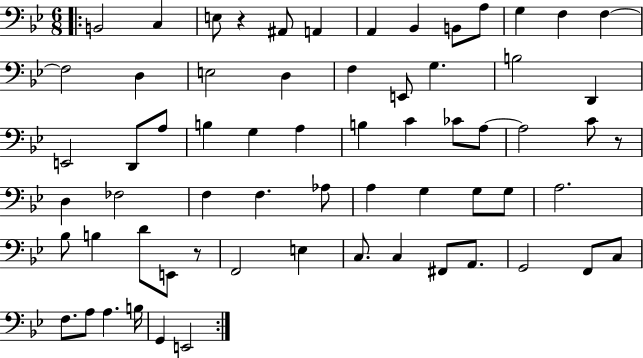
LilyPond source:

{
  \clef bass
  \numericTimeSignature
  \time 6/8
  \key bes \major
  \repeat volta 2 { \bar ".|:" b,2 c4 | e8 r4 ais,8 a,4 | a,4 bes,4 b,8 a8 | g4 f4 f4~ | \break f2 d4 | e2 d4 | f4 e,8 g4. | b2 d,4 | \break e,2 d,8 a8 | b4 g4 a4 | b4 c'4 ces'8 a8~ | a2 c'8 r8 | \break d4 fes2 | f4 f4. aes8 | a4 g4 g8 g8 | a2. | \break bes8 b4 d'8 e,8 r8 | f,2 e4 | c8. c4 fis,8 a,8. | g,2 f,8 c8 | \break f8. a8 a4. b16 | g,4 e,2 | }
}